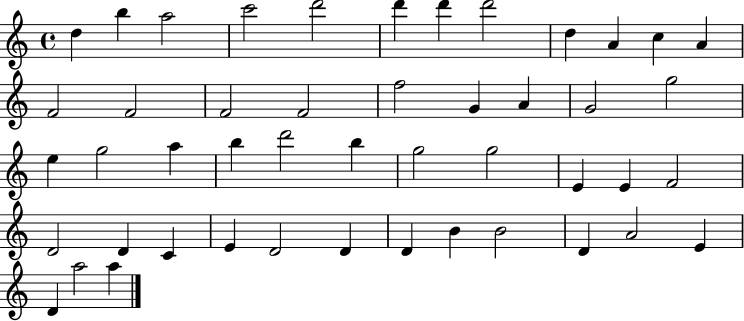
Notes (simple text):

D5/q B5/q A5/h C6/h D6/h D6/q D6/q D6/h D5/q A4/q C5/q A4/q F4/h F4/h F4/h F4/h F5/h G4/q A4/q G4/h G5/h E5/q G5/h A5/q B5/q D6/h B5/q G5/h G5/h E4/q E4/q F4/h D4/h D4/q C4/q E4/q D4/h D4/q D4/q B4/q B4/h D4/q A4/h E4/q D4/q A5/h A5/q